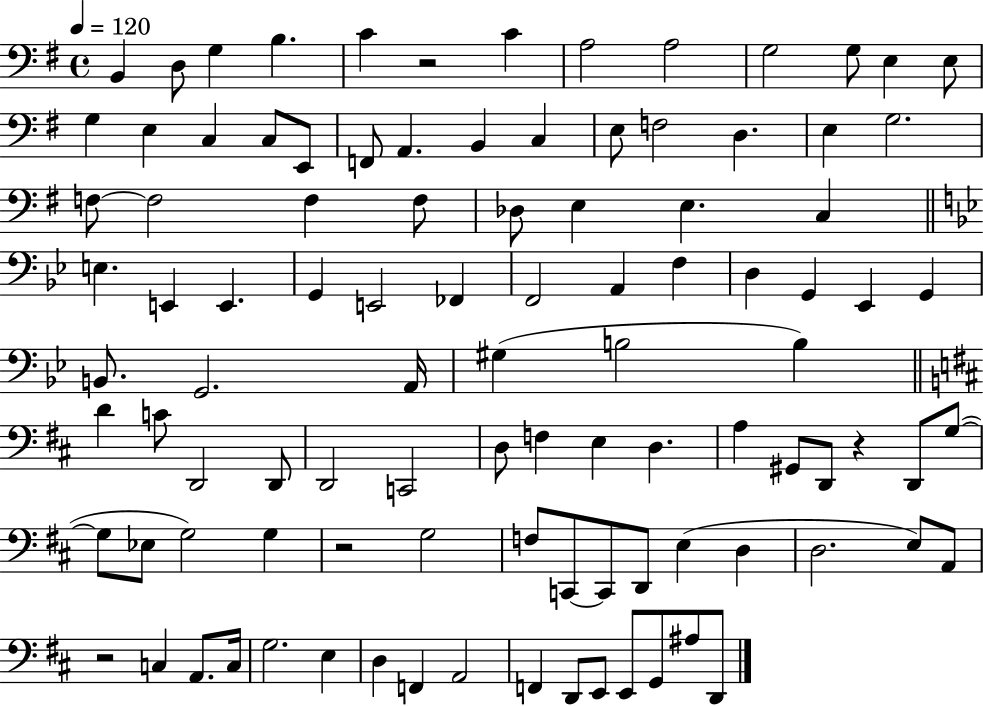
X:1
T:
M:C
L:1/8
Q:1/4=120
K:G clef=bass
B,,2 D, G,2 B,3 | C2 z4 C2 | A,4 A,4 | G,4 G, E,2 E, |
G,2 E,2 C,2 C, E,, | =F,, A,,3 B,,2 C,2 | E, =F,4 D,3 | E,2 G,6 |
=F,- =F,4 =F,2 =F, | _D, E,2 E,3 C,2 ||
K:Gm clef=bass
=E,3 =E,,2 =E,,3 | G,,2 =E,,4 _F,,2 | F,,4 A,,2 F,2 | D,2 G,,2 E,,2 G,,2 |
=B,,3/2 G,,6 A,,/2 | (^G,2 =B,4 =B,2) ||
K:D clef=bass
D2 =C D,,4 D,, | D,,4 =C,,4 | D, =F,2 E,2 D,3 | A,2 ^G,, D,, z2 D,, (=G,- |
G, _E, G,4) G,2 | z4 G,4 | =F, =C,,- =C,, D,, (E,2 D,2 | D,6 E,) A,, |
z4 =C,2 A,,3/2 =C,/2 | G,6 E,2 | D,2 =F,,2 A,,4 | =F,,2 D,, E,, E,, G,, ^A, D,, |]